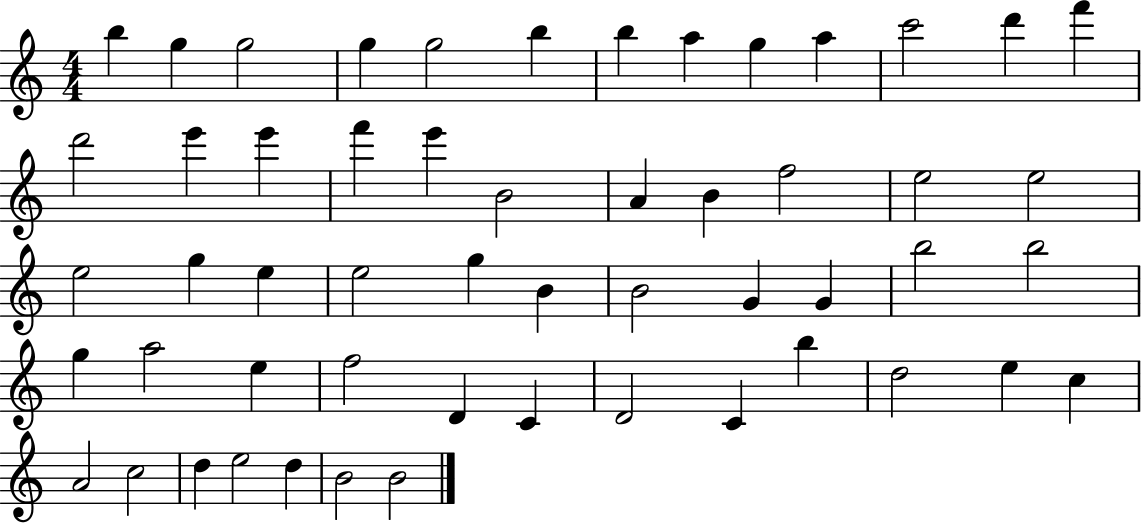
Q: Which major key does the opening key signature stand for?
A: C major